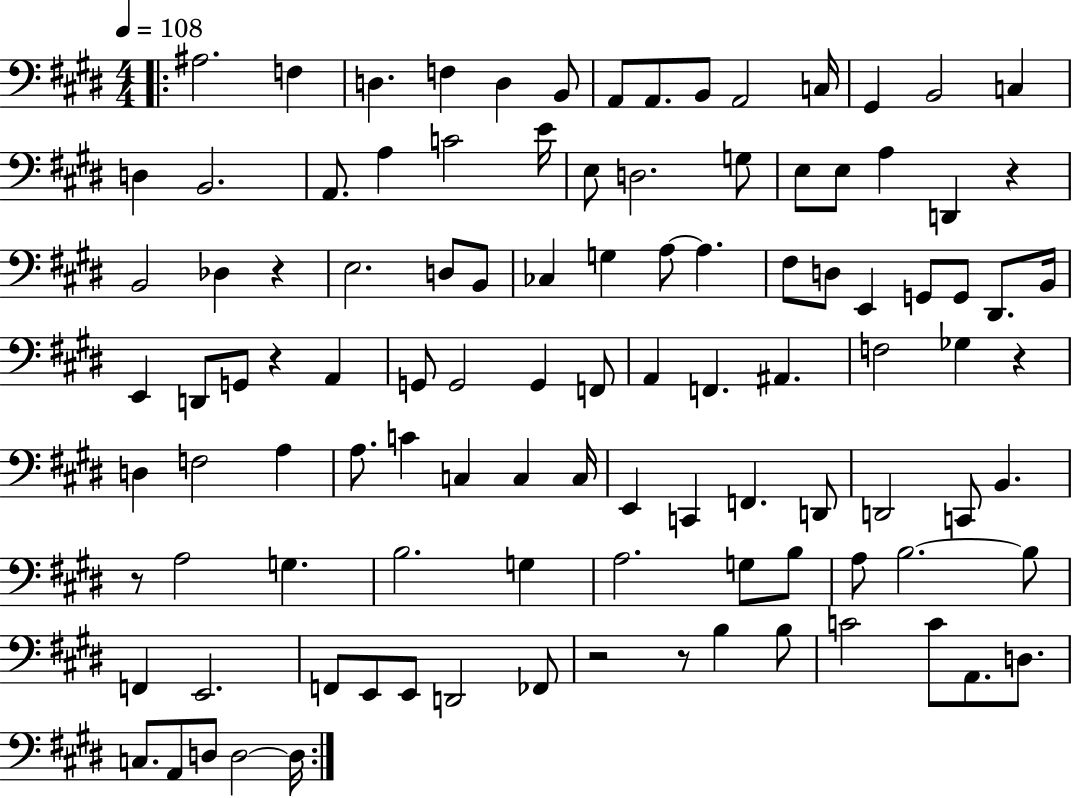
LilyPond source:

{
  \clef bass
  \numericTimeSignature
  \time 4/4
  \key e \major
  \tempo 4 = 108
  \repeat volta 2 { \bar ".|:" ais2. f4 | d4. f4 d4 b,8 | a,8 a,8. b,8 a,2 c16 | gis,4 b,2 c4 | \break d4 b,2. | a,8. a4 c'2 e'16 | e8 d2. g8 | e8 e8 a4 d,4 r4 | \break b,2 des4 r4 | e2. d8 b,8 | ces4 g4 a8~ a4. | fis8 d8 e,4 g,8 g,8 dis,8. b,16 | \break e,4 d,8 g,8 r4 a,4 | g,8 g,2 g,4 f,8 | a,4 f,4. ais,4. | f2 ges4 r4 | \break d4 f2 a4 | a8. c'4 c4 c4 c16 | e,4 c,4 f,4. d,8 | d,2 c,8 b,4. | \break r8 a2 g4. | b2. g4 | a2. g8 b8 | a8 b2.~ b8 | \break f,4 e,2. | f,8 e,8 e,8 d,2 fes,8 | r2 r8 b4 b8 | c'2 c'8 a,8. d8. | \break c8. a,8 d8 d2~ d16 | }
}